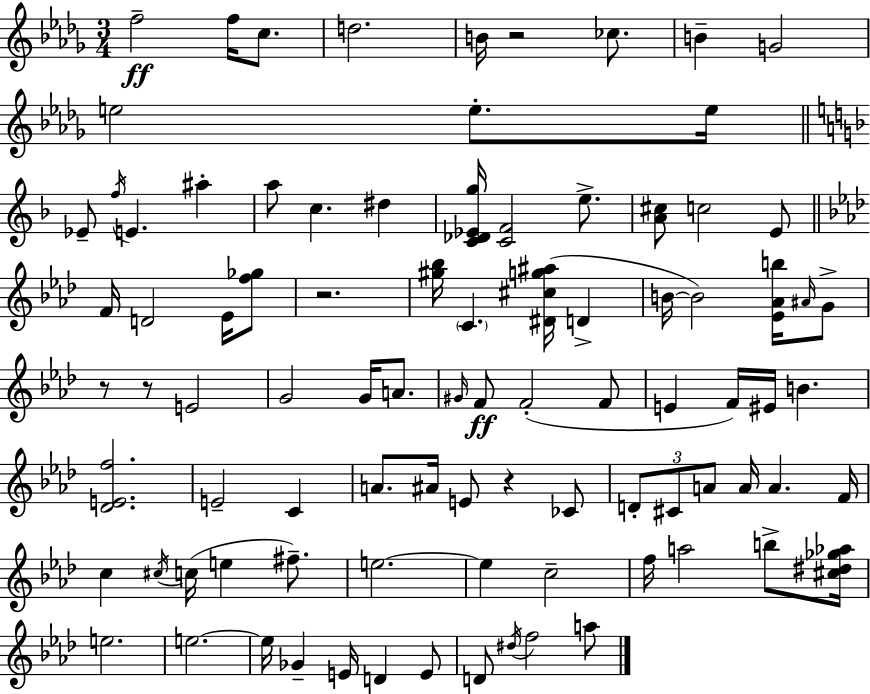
X:1
T:
M:3/4
L:1/8
K:Bbm
!ff!!tenuto!f4 f/2 c3/2 | =d6 | =B/2 z4 _c3/2 | !tenuto!=B2 =G4 |
=e4 .=e3/2 =e/2 ||
K:F
!tenuto!_E {/f/2} =E3 .^a2 | a c3 ^d2 | [C_D_Eg]/2 [CF]4 !accent!=e3/2 | [A^c] =c4 E ||
K:Ab
F/2 =D4 E/2 [f_g] | z6 | [^gb]/2 C3 ([^D^c=g^a]/2 !accent!=D2 | =B/2- =B4) [EA=b]/2 {^A/2} !accent!G |
z z =E4 | G4 G/2 =A3/2 | {^G/2} !ff!F (.F4 F | =E2 F/2) ^E/2 =B3 |
[D=Ef]6 | !tenuto!=E4 C2 | =A3/2 ^A/2 =E z2 _C | (3.=D ^C =A =A/2 =A3 F/2 |
c2 {/^c/2} (=c/2 =e2 !tenuto!^f3/2) | =e6- | =e2 !tenuto!c4 | f/2 =a4 !accent!=b [^c^d_g_a]/2 |
=e6 | =e6- | =e/2 !tenuto!_G2 =E/2 =D2 =E | =D {/^d/2} f4 =a |]